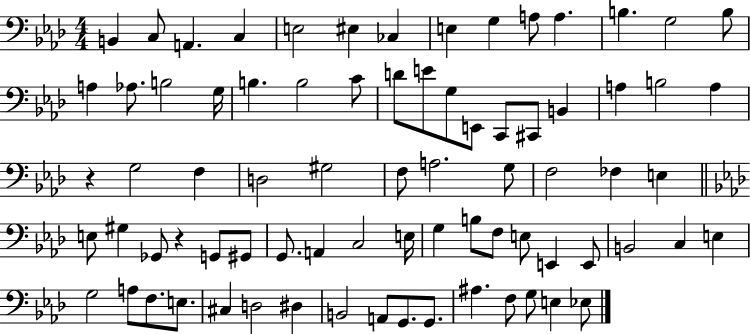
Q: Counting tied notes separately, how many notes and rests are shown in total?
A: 77